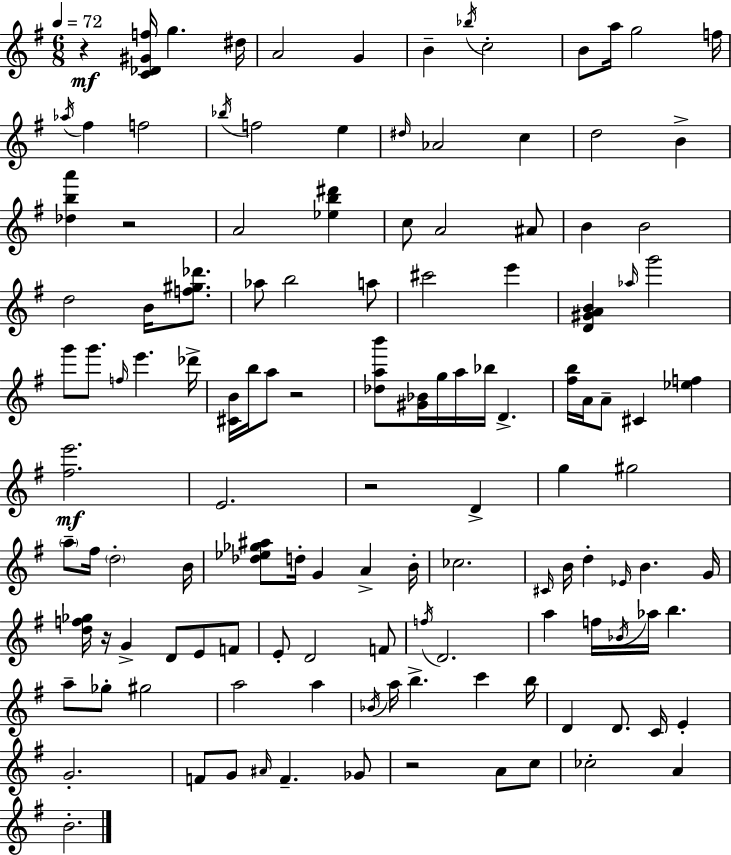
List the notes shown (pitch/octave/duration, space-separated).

R/q [C4,Db4,G#4,F5]/s G5/q. D#5/s A4/h G4/q B4/q {Bb5/s} C5/h B4/e A5/s G5/h F5/s {Ab5/s} F#5/q F5/h {Bb5/s} F5/h E5/q {D#5/s} Ab4/h C5/q D5/h B4/q [Db5,B5,A6]/q R/h A4/h [Eb5,B5,D#6]/q C5/e A4/h A#4/e B4/q B4/h D5/h B4/s [F5,G#5,Db6]/e. Ab5/e B5/h A5/e C#6/h E6/q [D4,G#4,A4,B4]/q {Ab5/s} G6/h G6/e G6/e. {F5/s} E6/q. Db6/s [C#4,B4]/s B5/s A5/e R/h [Db5,A5,B6]/e [G#4,Bb4]/s G5/s A5/s Bb5/s D4/q. [F#5,B5]/s A4/s A4/e C#4/q [Eb5,F5]/q [F#5,E6]/h. E4/h. R/h D4/q G5/q G#5/h A5/e F#5/s D5/h B4/s [Db5,Eb5,Gb5,A#5]/e D5/s G4/q A4/q B4/s Cb5/h. {C#4/s} B4/s D5/q {Eb4/s} B4/q. G4/s [D5,F5,Gb5]/s R/s G4/q D4/e E4/e F4/e E4/e D4/h F4/e {F5/s} D4/h. A5/q F5/s {Bb4/s} Ab5/s B5/q. A5/e Gb5/e G#5/h A5/h A5/q {Bb4/s} A5/s B5/q. C6/q B5/s D4/q D4/e. C4/s E4/q G4/h. F4/e G4/e {A#4/s} F4/q. Gb4/e R/h A4/e C5/e Cb5/h A4/q B4/h.